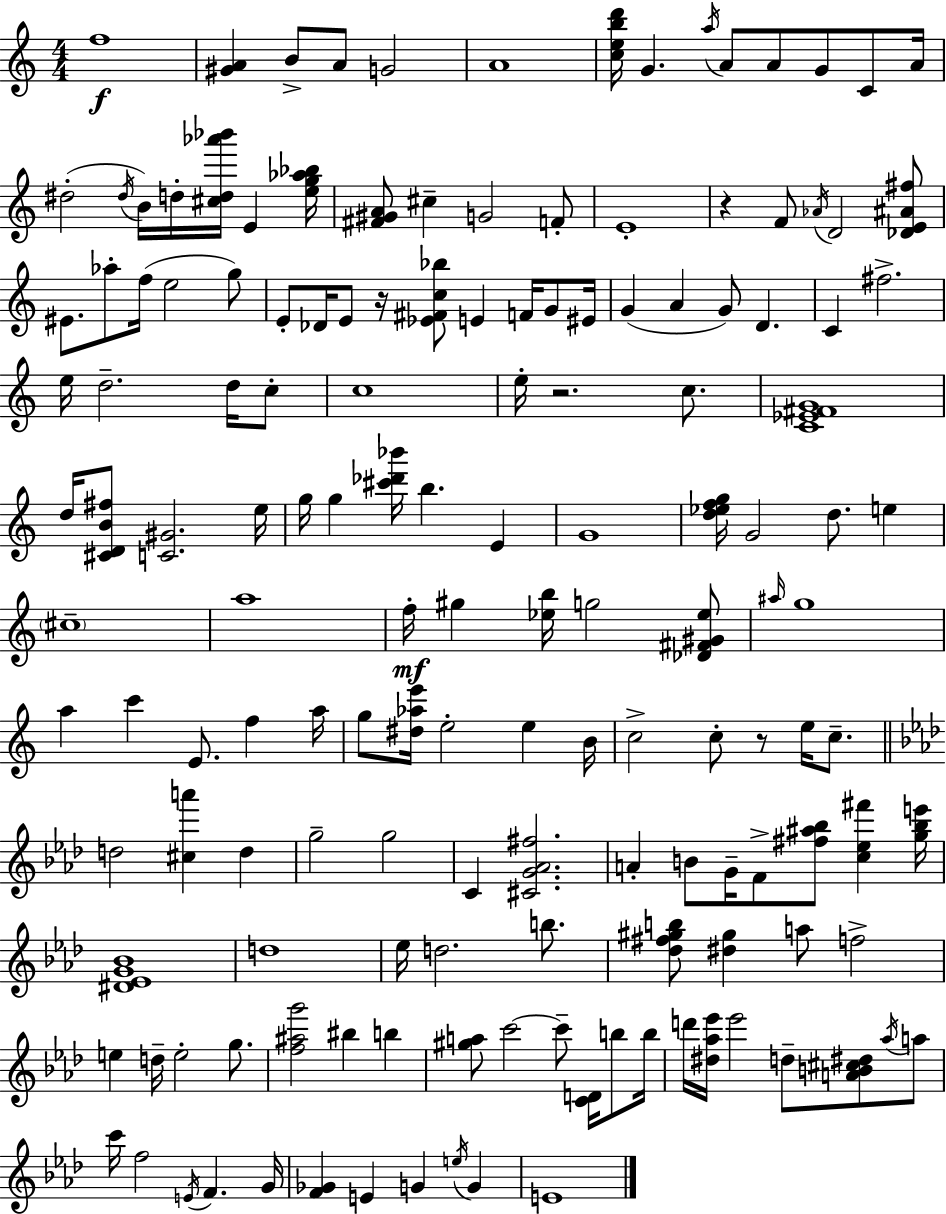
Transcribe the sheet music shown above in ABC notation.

X:1
T:
M:4/4
L:1/8
K:Am
!f!f8 | [^GA]2 !accent!B A =G4 | A8 | [cebd']/2 G3 {/a/2} A A G C A/2 |
(.^d4 {/^d/2} B/2) .=d/2 [^c=d_a'_b']/2 E2 [eg_a_b]/2 | [^F^GA] !tenuto!^c2 =G4 .=F | .E8 | z2 F {/_A/2} D4 [_DE^A^f] |
^E3/2 ._a (f/2 =e4 g) | .E _D/2 E z/2 [_E^Fc_b] =E2 =F/2 G ^E/2 | (G2 A2 G) D3 | C2 !accent!^f6 |
e/2 !tenuto!d6 d/2 .c | c8 | .e/2 z6 c3/2 | [C_E^FG]8 |
d/2 [^CDB^f] [=C^G]6 e/2 | g/2 g2 [^c'_d'_b']/2 =b3 E2 | G8 | [d_efg]/2 G4 d3/2 =e2 |
!tenuto!^c8 | a8 | !mf!.f/2 ^g2 [_eb]/2 =g4 [_D^F^G_e] | {^a/2} g8 |
a2 c'2 E3/2 f2 a/2 | g [^d_ae']/2 .e4 e2 B/2 | !accent!c4 .c z e/2 !tenuto!c3/2 ||
K:Ab
=d4 [^c=a']2 =d2 | !tenuto!g4 g4 | C2 [^CGA^f]6 | .=A2 =B !tenuto!G/2 !accent!F [^f^a_b] [ce^f']2 [g_b=e']/2 |
[^DEGB]8 | =d8 | e/2 =d6 =b3/2 | [d^f^g=b] [^d^g]2 =a !accent!=f4 |
=e2 !tenuto!=d/2 .=e4 g3/2 | [f^ag']4 ^b2 =b2 | [^g=a] c'4- !tenuto!c' [C=D]/2 =b =b/2 | =d'/2 [^dae']/2 e'4 !tenuto!=d [=A=B^c^d] {/_a/2} =a |
c'/2 f4 {/=E/2} F3 G/2 | [F_G]2 =E2 =G2 {/=e/2} =G2 | =E8 |]